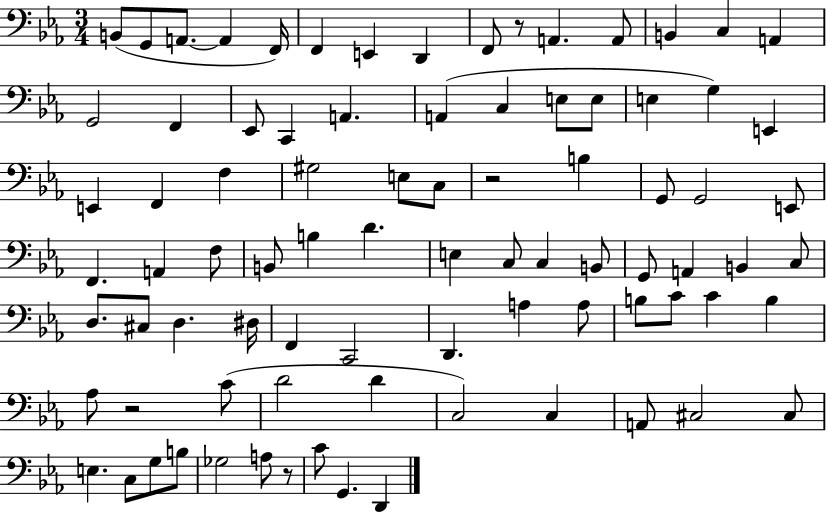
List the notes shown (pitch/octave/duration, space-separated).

B2/e G2/e A2/e. A2/q F2/s F2/q E2/q D2/q F2/e R/e A2/q. A2/e B2/q C3/q A2/q G2/h F2/q Eb2/e C2/q A2/q. A2/q C3/q E3/e E3/e E3/q G3/q E2/q E2/q F2/q F3/q G#3/h E3/e C3/e R/h B3/q G2/e G2/h E2/e F2/q. A2/q F3/e B2/e B3/q D4/q. E3/q C3/e C3/q B2/e G2/e A2/q B2/q C3/e D3/e. C#3/e D3/q. D#3/s F2/q C2/h D2/q. A3/q A3/e B3/e C4/e C4/q B3/q Ab3/e R/h C4/e D4/h D4/q C3/h C3/q A2/e C#3/h C#3/e E3/q. C3/e G3/e B3/e Gb3/h A3/e R/e C4/e G2/q. D2/q